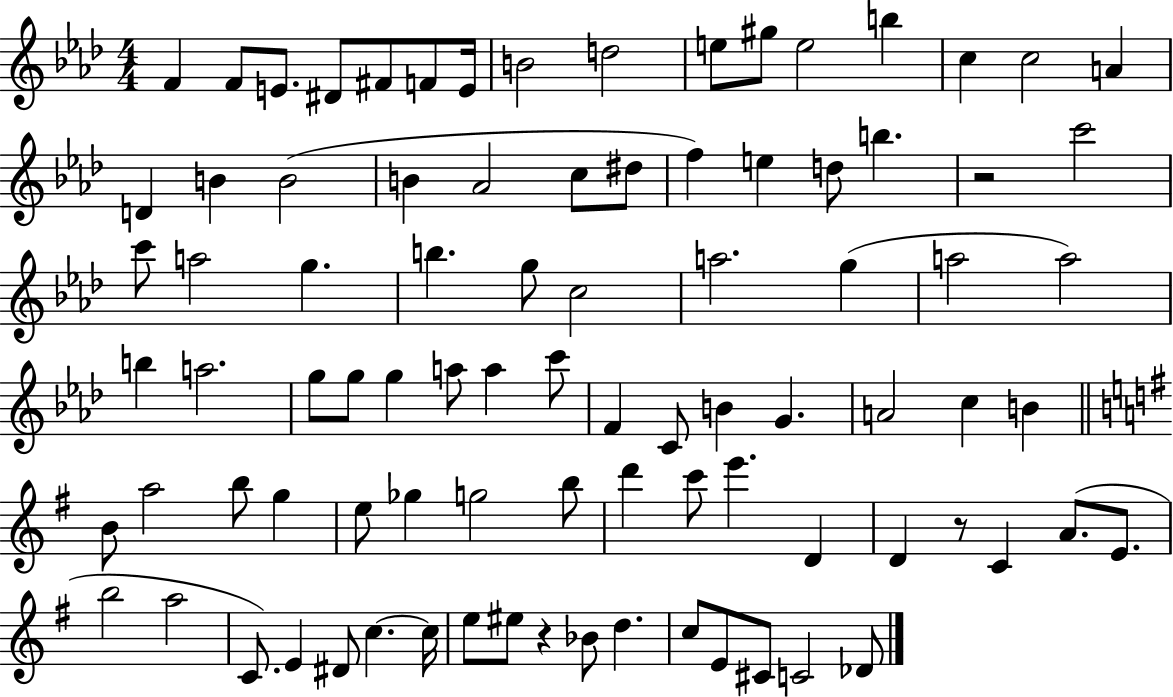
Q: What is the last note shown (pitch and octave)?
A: Db4